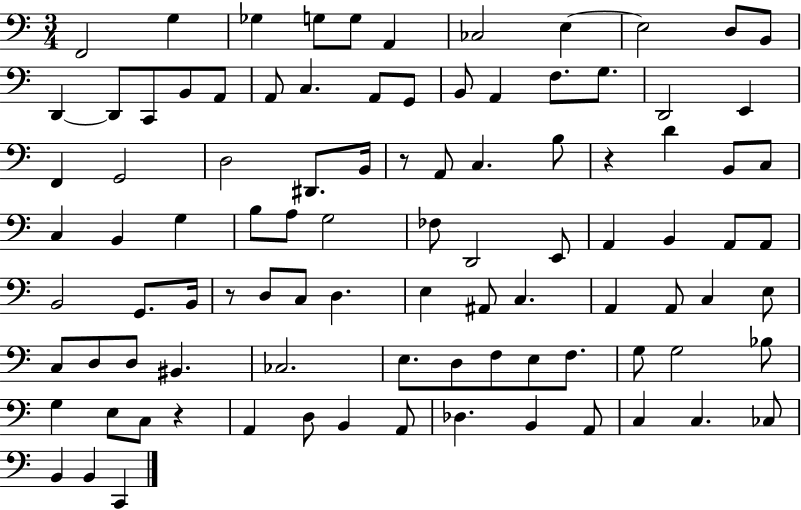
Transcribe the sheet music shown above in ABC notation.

X:1
T:
M:3/4
L:1/8
K:C clef=bass
F,,4 G,2 | _G,2 =G, =G, A,,2 | _C,4 E,2- | E,4 D, B,, |
D,,2- D,, C,, B,, A,, | A,, C,3 A,, G,, | B,, A,,2 F,3/2 G,3/2 | D,,4 E,,2 |
F,,2 G,,4 | D,4 ^D,,3/2 B,,/2 | z A,, C,3 B, | z2 D2 B,, C, |
C,2 B,,2 G,2 | B, A, G,4 | _F, D,,4 E,, | A,,2 B,,2 A,, A,, |
B,,4 G,,3/2 B,,/2 | z D, C, D,3 | E,2 ^A,, C,3 | A,,2 A,, C,2 E, |
C, D, D, ^B,,3 | _C,6 | E,3/2 D, F, E, F,3/2 | G, G,4 _B, |
G,2 E, C, z2 | A,,2 D, B,,2 A,, | _D,3 B,,2 A,, | C,2 C,3 _C, |
B,,2 B,,2 C,,2 |]